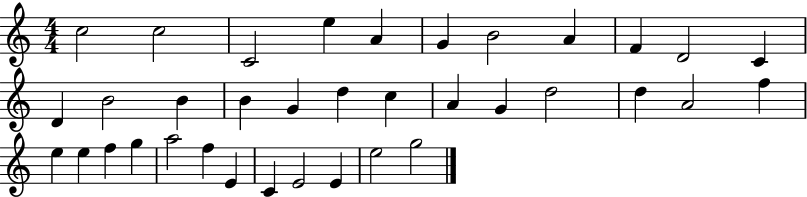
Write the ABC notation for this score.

X:1
T:
M:4/4
L:1/8
K:C
c4 c4 | C4 e2 A2 | G2 B4 A2 | F2 D4 C2 |
D2 B4 B2 | B2 G2 d2 c2 | A2 G2 d4 | d2 A4 f2 |
e2 e2 f2 g2 | a4 f2 E2 | C2 E4 E2 | e4 g4 |]